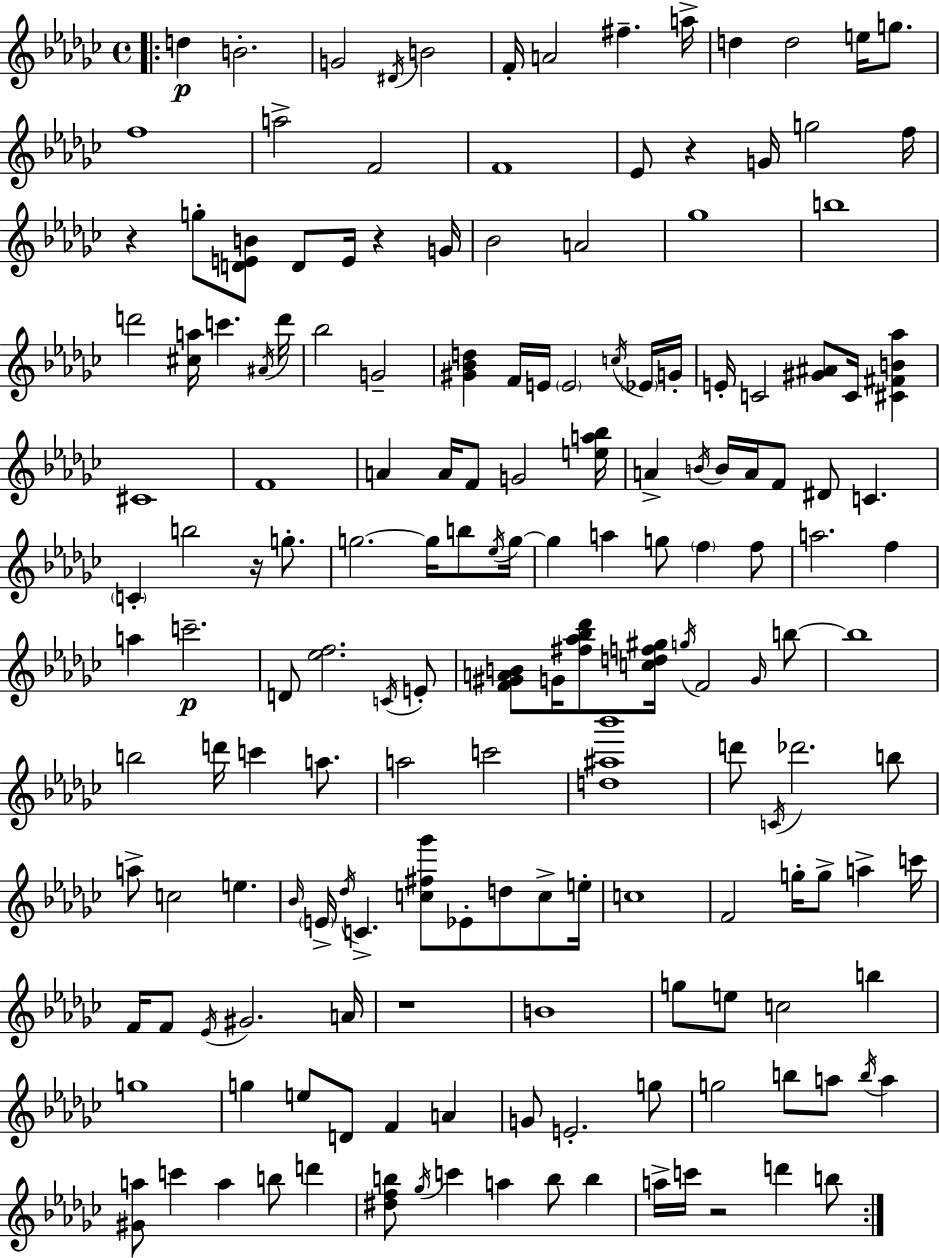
X:1
T:
M:C
L:1/8
K:Ebm
|: !p!=d2 .=B6 | =G4 {/^D/2} =B4 | .F/2 =A4 !tenuto!^f3 !accent!=a/2 | =d2 =d4 =e/2 =g3/2 |
f8 | !accent!=a4 F4 | F8 | E z2 =G/2 =g4 f/2 |
z2 .=g [=D=E=B] =D =E/2 z2 =G/2 | B4 =A4 | g8 | =b8 |
=d'4 [^c=a]/2 =c'3 {/^A/2} =d'/2 | b4 !tenuto!=G4 | [^GB=d]2 F/2 =E/2 =E4 {/=c/2} _E/2 .=G/2 | .=E/2 =C4 [^G^A] =C/2 [^C^F=B_a]2 |
^C8 | F8 | =A2 =A/2 F =G4 [=e=ab]/2 | !accent!=A2 {/=B/2} =B/2 =A/2 F ^D =C3 |
.=C2 =b4 z/2 .=g3/2 | =g6- =g/2 =b {/e/2} =g/2- | =g2 =a2 =g f2 f | =a6 f2 |
=a2 !p!!tenuto!=c'6 | =D [ef]6 {/=C/2} .=E | [F^G=A=B] =G/2 [^f_a_bd'] [=c=d=f^g]/2 {/=g/2} =F4 {=G/2} =b- | =b8 |
=b4 =d'/2 =c'2 =a3/2 | =a4 =c'4 | [=d^ab']8 | =d' {/=C/2} _d'6 =b |
!accent!=a =c4 =e3 | {B/2} !accent!=E/2 {/d/2} !accent!=C3 [=c^fg'] ._E =d !accent!=c .=e/2 | =c8 | F4 .=g/2 !accent!=g !accent!=a2 =c'/2 |
F/2 F {/E/2} ^G6 =A/2 | z8 | =B8 | =g =e =c4 =b2 |
=g8 | =g2 =e =D F2 =A2 | =G .=E6 =g | =g4 =b =a {/=b/2} =a2 |
[^G=a] =c'2 =a2 =b =d'2 | [^df=b] {/g/2} =c'2 =a2 =b =b2 | !accent!=a/2 =c'/2 z4 =d'2 =b :|